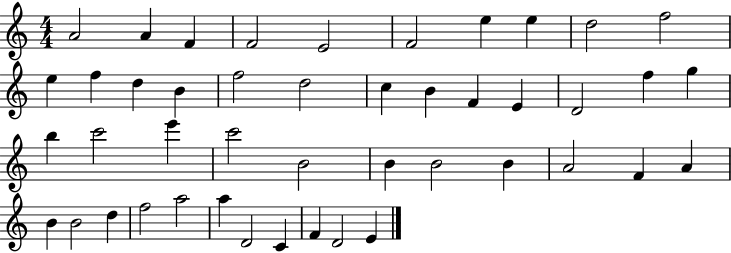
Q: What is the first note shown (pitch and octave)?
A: A4